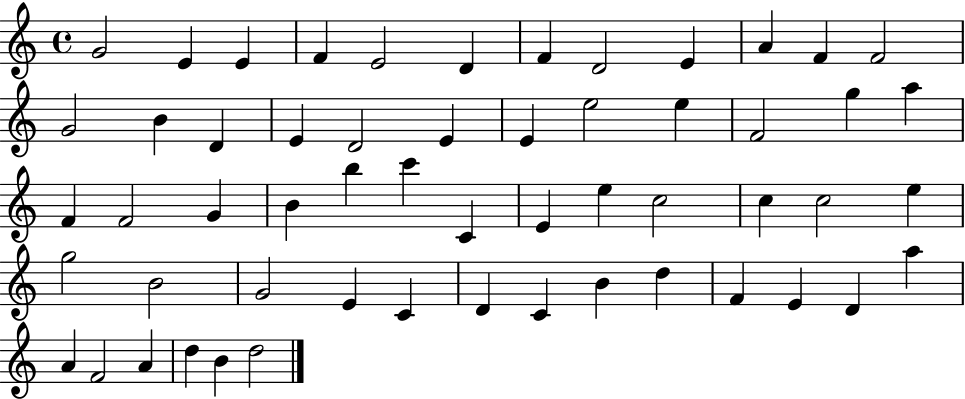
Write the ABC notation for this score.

X:1
T:
M:C
L:1/8
K:C
G4 E2 E2 | F2 E4 D2 | F2 D4 E2 | A2 F2 F4 |
G4 B2 D2 | E2 D4 E2 | E2 e4 e2 | F4 g2 a2 |
F2 F4 G2 | B2 b2 c'2 C2 | E2 e2 c4 | c2 c4 e2 |
g4 B4 | G4 E2 C2 | D2 C2 B2 d2 | F2 E2 D2 a2 |
A2 F4 A2 | d2 B2 d4 |]